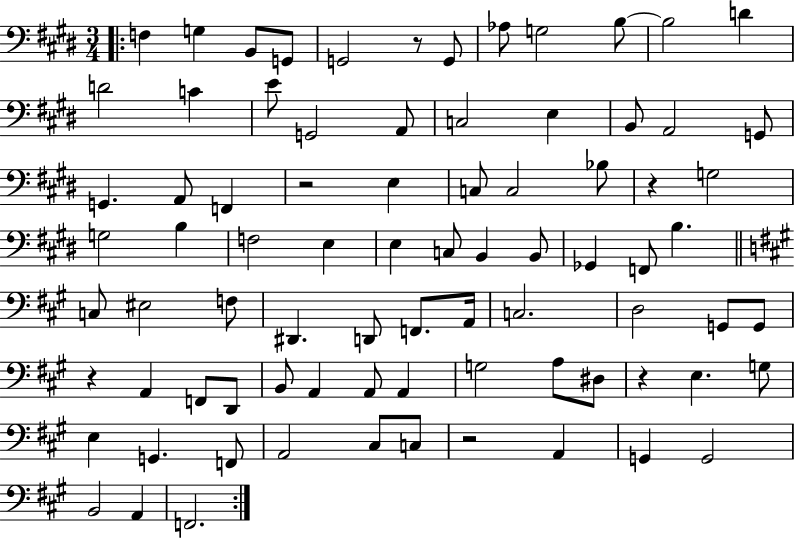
{
  \clef bass
  \numericTimeSignature
  \time 3/4
  \key e \major
  \repeat volta 2 { \bar ".|:" f4 g4 b,8 g,8 | g,2 r8 g,8 | aes8 g2 b8~ | b2 d'4 | \break d'2 c'4 | e'8 g,2 a,8 | c2 e4 | b,8 a,2 g,8 | \break g,4. a,8 f,4 | r2 e4 | c8 c2 bes8 | r4 g2 | \break g2 b4 | f2 e4 | e4 c8 b,4 b,8 | ges,4 f,8 b4. | \break \bar "||" \break \key a \major c8 eis2 f8 | dis,4. d,8 f,8. a,16 | c2. | d2 g,8 g,8 | \break r4 a,4 f,8 d,8 | b,8 a,4 a,8 a,4 | g2 a8 dis8 | r4 e4. g8 | \break e4 g,4. f,8 | a,2 cis8 c8 | r2 a,4 | g,4 g,2 | \break b,2 a,4 | f,2. | }
}